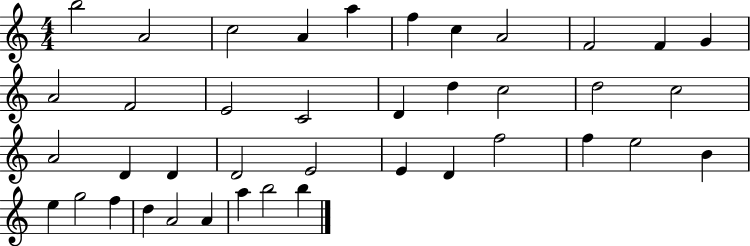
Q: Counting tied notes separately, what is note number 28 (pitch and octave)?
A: F5